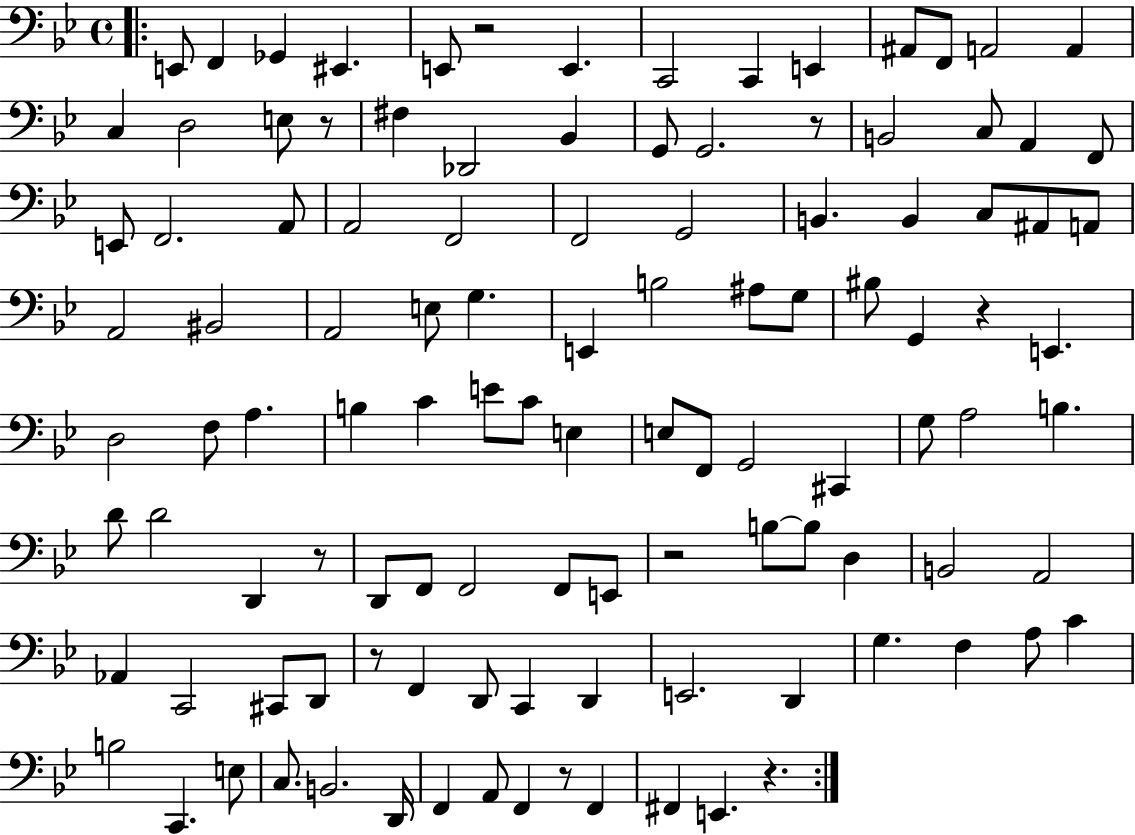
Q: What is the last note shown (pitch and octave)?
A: E2